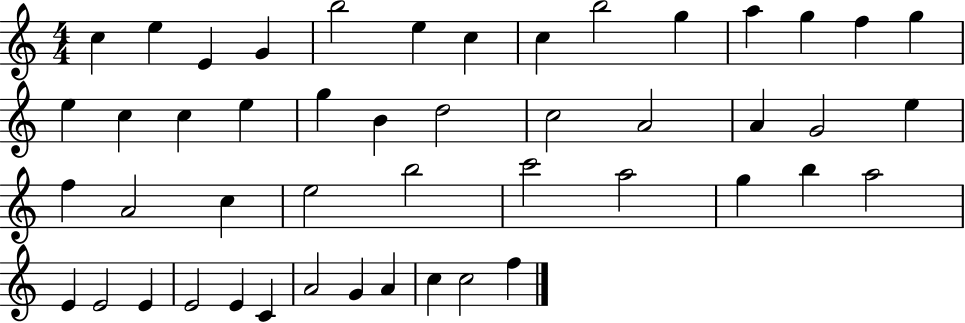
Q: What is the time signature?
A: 4/4